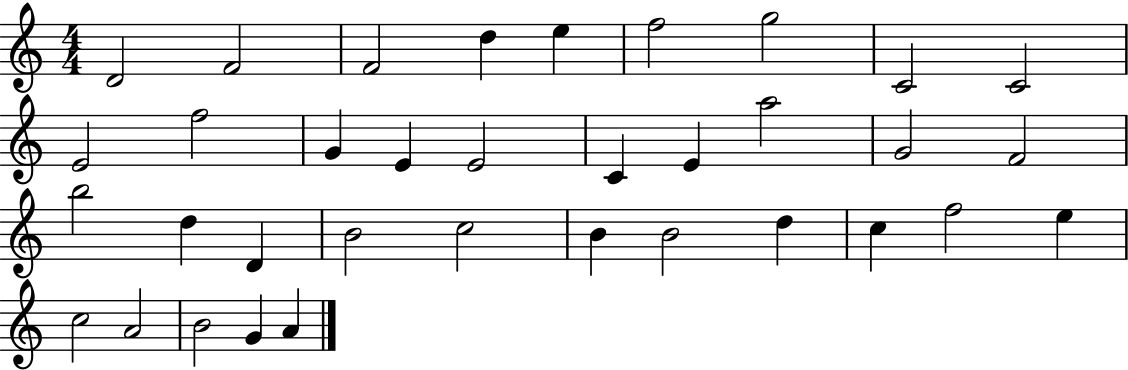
{
  \clef treble
  \numericTimeSignature
  \time 4/4
  \key c \major
  d'2 f'2 | f'2 d''4 e''4 | f''2 g''2 | c'2 c'2 | \break e'2 f''2 | g'4 e'4 e'2 | c'4 e'4 a''2 | g'2 f'2 | \break b''2 d''4 d'4 | b'2 c''2 | b'4 b'2 d''4 | c''4 f''2 e''4 | \break c''2 a'2 | b'2 g'4 a'4 | \bar "|."
}